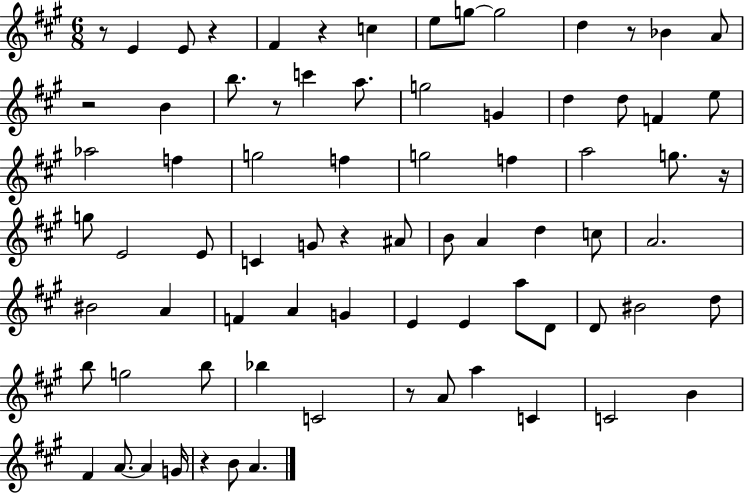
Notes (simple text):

R/e E4/q E4/e R/q F#4/q R/q C5/q E5/e G5/e G5/h D5/q R/e Bb4/q A4/e R/h B4/q B5/e. R/e C6/q A5/e. G5/h G4/q D5/q D5/e F4/q E5/e Ab5/h F5/q G5/h F5/q G5/h F5/q A5/h G5/e. R/s G5/e E4/h E4/e C4/q G4/e R/q A#4/e B4/e A4/q D5/q C5/e A4/h. B#4/h A4/q F4/q A4/q G4/q E4/q E4/q A5/e D4/e D4/e B#4/h D5/e B5/e G5/h B5/e Bb5/q C4/h R/e A4/e A5/q C4/q C4/h B4/q F#4/q A4/e. A4/q G4/s R/q B4/e A4/q.